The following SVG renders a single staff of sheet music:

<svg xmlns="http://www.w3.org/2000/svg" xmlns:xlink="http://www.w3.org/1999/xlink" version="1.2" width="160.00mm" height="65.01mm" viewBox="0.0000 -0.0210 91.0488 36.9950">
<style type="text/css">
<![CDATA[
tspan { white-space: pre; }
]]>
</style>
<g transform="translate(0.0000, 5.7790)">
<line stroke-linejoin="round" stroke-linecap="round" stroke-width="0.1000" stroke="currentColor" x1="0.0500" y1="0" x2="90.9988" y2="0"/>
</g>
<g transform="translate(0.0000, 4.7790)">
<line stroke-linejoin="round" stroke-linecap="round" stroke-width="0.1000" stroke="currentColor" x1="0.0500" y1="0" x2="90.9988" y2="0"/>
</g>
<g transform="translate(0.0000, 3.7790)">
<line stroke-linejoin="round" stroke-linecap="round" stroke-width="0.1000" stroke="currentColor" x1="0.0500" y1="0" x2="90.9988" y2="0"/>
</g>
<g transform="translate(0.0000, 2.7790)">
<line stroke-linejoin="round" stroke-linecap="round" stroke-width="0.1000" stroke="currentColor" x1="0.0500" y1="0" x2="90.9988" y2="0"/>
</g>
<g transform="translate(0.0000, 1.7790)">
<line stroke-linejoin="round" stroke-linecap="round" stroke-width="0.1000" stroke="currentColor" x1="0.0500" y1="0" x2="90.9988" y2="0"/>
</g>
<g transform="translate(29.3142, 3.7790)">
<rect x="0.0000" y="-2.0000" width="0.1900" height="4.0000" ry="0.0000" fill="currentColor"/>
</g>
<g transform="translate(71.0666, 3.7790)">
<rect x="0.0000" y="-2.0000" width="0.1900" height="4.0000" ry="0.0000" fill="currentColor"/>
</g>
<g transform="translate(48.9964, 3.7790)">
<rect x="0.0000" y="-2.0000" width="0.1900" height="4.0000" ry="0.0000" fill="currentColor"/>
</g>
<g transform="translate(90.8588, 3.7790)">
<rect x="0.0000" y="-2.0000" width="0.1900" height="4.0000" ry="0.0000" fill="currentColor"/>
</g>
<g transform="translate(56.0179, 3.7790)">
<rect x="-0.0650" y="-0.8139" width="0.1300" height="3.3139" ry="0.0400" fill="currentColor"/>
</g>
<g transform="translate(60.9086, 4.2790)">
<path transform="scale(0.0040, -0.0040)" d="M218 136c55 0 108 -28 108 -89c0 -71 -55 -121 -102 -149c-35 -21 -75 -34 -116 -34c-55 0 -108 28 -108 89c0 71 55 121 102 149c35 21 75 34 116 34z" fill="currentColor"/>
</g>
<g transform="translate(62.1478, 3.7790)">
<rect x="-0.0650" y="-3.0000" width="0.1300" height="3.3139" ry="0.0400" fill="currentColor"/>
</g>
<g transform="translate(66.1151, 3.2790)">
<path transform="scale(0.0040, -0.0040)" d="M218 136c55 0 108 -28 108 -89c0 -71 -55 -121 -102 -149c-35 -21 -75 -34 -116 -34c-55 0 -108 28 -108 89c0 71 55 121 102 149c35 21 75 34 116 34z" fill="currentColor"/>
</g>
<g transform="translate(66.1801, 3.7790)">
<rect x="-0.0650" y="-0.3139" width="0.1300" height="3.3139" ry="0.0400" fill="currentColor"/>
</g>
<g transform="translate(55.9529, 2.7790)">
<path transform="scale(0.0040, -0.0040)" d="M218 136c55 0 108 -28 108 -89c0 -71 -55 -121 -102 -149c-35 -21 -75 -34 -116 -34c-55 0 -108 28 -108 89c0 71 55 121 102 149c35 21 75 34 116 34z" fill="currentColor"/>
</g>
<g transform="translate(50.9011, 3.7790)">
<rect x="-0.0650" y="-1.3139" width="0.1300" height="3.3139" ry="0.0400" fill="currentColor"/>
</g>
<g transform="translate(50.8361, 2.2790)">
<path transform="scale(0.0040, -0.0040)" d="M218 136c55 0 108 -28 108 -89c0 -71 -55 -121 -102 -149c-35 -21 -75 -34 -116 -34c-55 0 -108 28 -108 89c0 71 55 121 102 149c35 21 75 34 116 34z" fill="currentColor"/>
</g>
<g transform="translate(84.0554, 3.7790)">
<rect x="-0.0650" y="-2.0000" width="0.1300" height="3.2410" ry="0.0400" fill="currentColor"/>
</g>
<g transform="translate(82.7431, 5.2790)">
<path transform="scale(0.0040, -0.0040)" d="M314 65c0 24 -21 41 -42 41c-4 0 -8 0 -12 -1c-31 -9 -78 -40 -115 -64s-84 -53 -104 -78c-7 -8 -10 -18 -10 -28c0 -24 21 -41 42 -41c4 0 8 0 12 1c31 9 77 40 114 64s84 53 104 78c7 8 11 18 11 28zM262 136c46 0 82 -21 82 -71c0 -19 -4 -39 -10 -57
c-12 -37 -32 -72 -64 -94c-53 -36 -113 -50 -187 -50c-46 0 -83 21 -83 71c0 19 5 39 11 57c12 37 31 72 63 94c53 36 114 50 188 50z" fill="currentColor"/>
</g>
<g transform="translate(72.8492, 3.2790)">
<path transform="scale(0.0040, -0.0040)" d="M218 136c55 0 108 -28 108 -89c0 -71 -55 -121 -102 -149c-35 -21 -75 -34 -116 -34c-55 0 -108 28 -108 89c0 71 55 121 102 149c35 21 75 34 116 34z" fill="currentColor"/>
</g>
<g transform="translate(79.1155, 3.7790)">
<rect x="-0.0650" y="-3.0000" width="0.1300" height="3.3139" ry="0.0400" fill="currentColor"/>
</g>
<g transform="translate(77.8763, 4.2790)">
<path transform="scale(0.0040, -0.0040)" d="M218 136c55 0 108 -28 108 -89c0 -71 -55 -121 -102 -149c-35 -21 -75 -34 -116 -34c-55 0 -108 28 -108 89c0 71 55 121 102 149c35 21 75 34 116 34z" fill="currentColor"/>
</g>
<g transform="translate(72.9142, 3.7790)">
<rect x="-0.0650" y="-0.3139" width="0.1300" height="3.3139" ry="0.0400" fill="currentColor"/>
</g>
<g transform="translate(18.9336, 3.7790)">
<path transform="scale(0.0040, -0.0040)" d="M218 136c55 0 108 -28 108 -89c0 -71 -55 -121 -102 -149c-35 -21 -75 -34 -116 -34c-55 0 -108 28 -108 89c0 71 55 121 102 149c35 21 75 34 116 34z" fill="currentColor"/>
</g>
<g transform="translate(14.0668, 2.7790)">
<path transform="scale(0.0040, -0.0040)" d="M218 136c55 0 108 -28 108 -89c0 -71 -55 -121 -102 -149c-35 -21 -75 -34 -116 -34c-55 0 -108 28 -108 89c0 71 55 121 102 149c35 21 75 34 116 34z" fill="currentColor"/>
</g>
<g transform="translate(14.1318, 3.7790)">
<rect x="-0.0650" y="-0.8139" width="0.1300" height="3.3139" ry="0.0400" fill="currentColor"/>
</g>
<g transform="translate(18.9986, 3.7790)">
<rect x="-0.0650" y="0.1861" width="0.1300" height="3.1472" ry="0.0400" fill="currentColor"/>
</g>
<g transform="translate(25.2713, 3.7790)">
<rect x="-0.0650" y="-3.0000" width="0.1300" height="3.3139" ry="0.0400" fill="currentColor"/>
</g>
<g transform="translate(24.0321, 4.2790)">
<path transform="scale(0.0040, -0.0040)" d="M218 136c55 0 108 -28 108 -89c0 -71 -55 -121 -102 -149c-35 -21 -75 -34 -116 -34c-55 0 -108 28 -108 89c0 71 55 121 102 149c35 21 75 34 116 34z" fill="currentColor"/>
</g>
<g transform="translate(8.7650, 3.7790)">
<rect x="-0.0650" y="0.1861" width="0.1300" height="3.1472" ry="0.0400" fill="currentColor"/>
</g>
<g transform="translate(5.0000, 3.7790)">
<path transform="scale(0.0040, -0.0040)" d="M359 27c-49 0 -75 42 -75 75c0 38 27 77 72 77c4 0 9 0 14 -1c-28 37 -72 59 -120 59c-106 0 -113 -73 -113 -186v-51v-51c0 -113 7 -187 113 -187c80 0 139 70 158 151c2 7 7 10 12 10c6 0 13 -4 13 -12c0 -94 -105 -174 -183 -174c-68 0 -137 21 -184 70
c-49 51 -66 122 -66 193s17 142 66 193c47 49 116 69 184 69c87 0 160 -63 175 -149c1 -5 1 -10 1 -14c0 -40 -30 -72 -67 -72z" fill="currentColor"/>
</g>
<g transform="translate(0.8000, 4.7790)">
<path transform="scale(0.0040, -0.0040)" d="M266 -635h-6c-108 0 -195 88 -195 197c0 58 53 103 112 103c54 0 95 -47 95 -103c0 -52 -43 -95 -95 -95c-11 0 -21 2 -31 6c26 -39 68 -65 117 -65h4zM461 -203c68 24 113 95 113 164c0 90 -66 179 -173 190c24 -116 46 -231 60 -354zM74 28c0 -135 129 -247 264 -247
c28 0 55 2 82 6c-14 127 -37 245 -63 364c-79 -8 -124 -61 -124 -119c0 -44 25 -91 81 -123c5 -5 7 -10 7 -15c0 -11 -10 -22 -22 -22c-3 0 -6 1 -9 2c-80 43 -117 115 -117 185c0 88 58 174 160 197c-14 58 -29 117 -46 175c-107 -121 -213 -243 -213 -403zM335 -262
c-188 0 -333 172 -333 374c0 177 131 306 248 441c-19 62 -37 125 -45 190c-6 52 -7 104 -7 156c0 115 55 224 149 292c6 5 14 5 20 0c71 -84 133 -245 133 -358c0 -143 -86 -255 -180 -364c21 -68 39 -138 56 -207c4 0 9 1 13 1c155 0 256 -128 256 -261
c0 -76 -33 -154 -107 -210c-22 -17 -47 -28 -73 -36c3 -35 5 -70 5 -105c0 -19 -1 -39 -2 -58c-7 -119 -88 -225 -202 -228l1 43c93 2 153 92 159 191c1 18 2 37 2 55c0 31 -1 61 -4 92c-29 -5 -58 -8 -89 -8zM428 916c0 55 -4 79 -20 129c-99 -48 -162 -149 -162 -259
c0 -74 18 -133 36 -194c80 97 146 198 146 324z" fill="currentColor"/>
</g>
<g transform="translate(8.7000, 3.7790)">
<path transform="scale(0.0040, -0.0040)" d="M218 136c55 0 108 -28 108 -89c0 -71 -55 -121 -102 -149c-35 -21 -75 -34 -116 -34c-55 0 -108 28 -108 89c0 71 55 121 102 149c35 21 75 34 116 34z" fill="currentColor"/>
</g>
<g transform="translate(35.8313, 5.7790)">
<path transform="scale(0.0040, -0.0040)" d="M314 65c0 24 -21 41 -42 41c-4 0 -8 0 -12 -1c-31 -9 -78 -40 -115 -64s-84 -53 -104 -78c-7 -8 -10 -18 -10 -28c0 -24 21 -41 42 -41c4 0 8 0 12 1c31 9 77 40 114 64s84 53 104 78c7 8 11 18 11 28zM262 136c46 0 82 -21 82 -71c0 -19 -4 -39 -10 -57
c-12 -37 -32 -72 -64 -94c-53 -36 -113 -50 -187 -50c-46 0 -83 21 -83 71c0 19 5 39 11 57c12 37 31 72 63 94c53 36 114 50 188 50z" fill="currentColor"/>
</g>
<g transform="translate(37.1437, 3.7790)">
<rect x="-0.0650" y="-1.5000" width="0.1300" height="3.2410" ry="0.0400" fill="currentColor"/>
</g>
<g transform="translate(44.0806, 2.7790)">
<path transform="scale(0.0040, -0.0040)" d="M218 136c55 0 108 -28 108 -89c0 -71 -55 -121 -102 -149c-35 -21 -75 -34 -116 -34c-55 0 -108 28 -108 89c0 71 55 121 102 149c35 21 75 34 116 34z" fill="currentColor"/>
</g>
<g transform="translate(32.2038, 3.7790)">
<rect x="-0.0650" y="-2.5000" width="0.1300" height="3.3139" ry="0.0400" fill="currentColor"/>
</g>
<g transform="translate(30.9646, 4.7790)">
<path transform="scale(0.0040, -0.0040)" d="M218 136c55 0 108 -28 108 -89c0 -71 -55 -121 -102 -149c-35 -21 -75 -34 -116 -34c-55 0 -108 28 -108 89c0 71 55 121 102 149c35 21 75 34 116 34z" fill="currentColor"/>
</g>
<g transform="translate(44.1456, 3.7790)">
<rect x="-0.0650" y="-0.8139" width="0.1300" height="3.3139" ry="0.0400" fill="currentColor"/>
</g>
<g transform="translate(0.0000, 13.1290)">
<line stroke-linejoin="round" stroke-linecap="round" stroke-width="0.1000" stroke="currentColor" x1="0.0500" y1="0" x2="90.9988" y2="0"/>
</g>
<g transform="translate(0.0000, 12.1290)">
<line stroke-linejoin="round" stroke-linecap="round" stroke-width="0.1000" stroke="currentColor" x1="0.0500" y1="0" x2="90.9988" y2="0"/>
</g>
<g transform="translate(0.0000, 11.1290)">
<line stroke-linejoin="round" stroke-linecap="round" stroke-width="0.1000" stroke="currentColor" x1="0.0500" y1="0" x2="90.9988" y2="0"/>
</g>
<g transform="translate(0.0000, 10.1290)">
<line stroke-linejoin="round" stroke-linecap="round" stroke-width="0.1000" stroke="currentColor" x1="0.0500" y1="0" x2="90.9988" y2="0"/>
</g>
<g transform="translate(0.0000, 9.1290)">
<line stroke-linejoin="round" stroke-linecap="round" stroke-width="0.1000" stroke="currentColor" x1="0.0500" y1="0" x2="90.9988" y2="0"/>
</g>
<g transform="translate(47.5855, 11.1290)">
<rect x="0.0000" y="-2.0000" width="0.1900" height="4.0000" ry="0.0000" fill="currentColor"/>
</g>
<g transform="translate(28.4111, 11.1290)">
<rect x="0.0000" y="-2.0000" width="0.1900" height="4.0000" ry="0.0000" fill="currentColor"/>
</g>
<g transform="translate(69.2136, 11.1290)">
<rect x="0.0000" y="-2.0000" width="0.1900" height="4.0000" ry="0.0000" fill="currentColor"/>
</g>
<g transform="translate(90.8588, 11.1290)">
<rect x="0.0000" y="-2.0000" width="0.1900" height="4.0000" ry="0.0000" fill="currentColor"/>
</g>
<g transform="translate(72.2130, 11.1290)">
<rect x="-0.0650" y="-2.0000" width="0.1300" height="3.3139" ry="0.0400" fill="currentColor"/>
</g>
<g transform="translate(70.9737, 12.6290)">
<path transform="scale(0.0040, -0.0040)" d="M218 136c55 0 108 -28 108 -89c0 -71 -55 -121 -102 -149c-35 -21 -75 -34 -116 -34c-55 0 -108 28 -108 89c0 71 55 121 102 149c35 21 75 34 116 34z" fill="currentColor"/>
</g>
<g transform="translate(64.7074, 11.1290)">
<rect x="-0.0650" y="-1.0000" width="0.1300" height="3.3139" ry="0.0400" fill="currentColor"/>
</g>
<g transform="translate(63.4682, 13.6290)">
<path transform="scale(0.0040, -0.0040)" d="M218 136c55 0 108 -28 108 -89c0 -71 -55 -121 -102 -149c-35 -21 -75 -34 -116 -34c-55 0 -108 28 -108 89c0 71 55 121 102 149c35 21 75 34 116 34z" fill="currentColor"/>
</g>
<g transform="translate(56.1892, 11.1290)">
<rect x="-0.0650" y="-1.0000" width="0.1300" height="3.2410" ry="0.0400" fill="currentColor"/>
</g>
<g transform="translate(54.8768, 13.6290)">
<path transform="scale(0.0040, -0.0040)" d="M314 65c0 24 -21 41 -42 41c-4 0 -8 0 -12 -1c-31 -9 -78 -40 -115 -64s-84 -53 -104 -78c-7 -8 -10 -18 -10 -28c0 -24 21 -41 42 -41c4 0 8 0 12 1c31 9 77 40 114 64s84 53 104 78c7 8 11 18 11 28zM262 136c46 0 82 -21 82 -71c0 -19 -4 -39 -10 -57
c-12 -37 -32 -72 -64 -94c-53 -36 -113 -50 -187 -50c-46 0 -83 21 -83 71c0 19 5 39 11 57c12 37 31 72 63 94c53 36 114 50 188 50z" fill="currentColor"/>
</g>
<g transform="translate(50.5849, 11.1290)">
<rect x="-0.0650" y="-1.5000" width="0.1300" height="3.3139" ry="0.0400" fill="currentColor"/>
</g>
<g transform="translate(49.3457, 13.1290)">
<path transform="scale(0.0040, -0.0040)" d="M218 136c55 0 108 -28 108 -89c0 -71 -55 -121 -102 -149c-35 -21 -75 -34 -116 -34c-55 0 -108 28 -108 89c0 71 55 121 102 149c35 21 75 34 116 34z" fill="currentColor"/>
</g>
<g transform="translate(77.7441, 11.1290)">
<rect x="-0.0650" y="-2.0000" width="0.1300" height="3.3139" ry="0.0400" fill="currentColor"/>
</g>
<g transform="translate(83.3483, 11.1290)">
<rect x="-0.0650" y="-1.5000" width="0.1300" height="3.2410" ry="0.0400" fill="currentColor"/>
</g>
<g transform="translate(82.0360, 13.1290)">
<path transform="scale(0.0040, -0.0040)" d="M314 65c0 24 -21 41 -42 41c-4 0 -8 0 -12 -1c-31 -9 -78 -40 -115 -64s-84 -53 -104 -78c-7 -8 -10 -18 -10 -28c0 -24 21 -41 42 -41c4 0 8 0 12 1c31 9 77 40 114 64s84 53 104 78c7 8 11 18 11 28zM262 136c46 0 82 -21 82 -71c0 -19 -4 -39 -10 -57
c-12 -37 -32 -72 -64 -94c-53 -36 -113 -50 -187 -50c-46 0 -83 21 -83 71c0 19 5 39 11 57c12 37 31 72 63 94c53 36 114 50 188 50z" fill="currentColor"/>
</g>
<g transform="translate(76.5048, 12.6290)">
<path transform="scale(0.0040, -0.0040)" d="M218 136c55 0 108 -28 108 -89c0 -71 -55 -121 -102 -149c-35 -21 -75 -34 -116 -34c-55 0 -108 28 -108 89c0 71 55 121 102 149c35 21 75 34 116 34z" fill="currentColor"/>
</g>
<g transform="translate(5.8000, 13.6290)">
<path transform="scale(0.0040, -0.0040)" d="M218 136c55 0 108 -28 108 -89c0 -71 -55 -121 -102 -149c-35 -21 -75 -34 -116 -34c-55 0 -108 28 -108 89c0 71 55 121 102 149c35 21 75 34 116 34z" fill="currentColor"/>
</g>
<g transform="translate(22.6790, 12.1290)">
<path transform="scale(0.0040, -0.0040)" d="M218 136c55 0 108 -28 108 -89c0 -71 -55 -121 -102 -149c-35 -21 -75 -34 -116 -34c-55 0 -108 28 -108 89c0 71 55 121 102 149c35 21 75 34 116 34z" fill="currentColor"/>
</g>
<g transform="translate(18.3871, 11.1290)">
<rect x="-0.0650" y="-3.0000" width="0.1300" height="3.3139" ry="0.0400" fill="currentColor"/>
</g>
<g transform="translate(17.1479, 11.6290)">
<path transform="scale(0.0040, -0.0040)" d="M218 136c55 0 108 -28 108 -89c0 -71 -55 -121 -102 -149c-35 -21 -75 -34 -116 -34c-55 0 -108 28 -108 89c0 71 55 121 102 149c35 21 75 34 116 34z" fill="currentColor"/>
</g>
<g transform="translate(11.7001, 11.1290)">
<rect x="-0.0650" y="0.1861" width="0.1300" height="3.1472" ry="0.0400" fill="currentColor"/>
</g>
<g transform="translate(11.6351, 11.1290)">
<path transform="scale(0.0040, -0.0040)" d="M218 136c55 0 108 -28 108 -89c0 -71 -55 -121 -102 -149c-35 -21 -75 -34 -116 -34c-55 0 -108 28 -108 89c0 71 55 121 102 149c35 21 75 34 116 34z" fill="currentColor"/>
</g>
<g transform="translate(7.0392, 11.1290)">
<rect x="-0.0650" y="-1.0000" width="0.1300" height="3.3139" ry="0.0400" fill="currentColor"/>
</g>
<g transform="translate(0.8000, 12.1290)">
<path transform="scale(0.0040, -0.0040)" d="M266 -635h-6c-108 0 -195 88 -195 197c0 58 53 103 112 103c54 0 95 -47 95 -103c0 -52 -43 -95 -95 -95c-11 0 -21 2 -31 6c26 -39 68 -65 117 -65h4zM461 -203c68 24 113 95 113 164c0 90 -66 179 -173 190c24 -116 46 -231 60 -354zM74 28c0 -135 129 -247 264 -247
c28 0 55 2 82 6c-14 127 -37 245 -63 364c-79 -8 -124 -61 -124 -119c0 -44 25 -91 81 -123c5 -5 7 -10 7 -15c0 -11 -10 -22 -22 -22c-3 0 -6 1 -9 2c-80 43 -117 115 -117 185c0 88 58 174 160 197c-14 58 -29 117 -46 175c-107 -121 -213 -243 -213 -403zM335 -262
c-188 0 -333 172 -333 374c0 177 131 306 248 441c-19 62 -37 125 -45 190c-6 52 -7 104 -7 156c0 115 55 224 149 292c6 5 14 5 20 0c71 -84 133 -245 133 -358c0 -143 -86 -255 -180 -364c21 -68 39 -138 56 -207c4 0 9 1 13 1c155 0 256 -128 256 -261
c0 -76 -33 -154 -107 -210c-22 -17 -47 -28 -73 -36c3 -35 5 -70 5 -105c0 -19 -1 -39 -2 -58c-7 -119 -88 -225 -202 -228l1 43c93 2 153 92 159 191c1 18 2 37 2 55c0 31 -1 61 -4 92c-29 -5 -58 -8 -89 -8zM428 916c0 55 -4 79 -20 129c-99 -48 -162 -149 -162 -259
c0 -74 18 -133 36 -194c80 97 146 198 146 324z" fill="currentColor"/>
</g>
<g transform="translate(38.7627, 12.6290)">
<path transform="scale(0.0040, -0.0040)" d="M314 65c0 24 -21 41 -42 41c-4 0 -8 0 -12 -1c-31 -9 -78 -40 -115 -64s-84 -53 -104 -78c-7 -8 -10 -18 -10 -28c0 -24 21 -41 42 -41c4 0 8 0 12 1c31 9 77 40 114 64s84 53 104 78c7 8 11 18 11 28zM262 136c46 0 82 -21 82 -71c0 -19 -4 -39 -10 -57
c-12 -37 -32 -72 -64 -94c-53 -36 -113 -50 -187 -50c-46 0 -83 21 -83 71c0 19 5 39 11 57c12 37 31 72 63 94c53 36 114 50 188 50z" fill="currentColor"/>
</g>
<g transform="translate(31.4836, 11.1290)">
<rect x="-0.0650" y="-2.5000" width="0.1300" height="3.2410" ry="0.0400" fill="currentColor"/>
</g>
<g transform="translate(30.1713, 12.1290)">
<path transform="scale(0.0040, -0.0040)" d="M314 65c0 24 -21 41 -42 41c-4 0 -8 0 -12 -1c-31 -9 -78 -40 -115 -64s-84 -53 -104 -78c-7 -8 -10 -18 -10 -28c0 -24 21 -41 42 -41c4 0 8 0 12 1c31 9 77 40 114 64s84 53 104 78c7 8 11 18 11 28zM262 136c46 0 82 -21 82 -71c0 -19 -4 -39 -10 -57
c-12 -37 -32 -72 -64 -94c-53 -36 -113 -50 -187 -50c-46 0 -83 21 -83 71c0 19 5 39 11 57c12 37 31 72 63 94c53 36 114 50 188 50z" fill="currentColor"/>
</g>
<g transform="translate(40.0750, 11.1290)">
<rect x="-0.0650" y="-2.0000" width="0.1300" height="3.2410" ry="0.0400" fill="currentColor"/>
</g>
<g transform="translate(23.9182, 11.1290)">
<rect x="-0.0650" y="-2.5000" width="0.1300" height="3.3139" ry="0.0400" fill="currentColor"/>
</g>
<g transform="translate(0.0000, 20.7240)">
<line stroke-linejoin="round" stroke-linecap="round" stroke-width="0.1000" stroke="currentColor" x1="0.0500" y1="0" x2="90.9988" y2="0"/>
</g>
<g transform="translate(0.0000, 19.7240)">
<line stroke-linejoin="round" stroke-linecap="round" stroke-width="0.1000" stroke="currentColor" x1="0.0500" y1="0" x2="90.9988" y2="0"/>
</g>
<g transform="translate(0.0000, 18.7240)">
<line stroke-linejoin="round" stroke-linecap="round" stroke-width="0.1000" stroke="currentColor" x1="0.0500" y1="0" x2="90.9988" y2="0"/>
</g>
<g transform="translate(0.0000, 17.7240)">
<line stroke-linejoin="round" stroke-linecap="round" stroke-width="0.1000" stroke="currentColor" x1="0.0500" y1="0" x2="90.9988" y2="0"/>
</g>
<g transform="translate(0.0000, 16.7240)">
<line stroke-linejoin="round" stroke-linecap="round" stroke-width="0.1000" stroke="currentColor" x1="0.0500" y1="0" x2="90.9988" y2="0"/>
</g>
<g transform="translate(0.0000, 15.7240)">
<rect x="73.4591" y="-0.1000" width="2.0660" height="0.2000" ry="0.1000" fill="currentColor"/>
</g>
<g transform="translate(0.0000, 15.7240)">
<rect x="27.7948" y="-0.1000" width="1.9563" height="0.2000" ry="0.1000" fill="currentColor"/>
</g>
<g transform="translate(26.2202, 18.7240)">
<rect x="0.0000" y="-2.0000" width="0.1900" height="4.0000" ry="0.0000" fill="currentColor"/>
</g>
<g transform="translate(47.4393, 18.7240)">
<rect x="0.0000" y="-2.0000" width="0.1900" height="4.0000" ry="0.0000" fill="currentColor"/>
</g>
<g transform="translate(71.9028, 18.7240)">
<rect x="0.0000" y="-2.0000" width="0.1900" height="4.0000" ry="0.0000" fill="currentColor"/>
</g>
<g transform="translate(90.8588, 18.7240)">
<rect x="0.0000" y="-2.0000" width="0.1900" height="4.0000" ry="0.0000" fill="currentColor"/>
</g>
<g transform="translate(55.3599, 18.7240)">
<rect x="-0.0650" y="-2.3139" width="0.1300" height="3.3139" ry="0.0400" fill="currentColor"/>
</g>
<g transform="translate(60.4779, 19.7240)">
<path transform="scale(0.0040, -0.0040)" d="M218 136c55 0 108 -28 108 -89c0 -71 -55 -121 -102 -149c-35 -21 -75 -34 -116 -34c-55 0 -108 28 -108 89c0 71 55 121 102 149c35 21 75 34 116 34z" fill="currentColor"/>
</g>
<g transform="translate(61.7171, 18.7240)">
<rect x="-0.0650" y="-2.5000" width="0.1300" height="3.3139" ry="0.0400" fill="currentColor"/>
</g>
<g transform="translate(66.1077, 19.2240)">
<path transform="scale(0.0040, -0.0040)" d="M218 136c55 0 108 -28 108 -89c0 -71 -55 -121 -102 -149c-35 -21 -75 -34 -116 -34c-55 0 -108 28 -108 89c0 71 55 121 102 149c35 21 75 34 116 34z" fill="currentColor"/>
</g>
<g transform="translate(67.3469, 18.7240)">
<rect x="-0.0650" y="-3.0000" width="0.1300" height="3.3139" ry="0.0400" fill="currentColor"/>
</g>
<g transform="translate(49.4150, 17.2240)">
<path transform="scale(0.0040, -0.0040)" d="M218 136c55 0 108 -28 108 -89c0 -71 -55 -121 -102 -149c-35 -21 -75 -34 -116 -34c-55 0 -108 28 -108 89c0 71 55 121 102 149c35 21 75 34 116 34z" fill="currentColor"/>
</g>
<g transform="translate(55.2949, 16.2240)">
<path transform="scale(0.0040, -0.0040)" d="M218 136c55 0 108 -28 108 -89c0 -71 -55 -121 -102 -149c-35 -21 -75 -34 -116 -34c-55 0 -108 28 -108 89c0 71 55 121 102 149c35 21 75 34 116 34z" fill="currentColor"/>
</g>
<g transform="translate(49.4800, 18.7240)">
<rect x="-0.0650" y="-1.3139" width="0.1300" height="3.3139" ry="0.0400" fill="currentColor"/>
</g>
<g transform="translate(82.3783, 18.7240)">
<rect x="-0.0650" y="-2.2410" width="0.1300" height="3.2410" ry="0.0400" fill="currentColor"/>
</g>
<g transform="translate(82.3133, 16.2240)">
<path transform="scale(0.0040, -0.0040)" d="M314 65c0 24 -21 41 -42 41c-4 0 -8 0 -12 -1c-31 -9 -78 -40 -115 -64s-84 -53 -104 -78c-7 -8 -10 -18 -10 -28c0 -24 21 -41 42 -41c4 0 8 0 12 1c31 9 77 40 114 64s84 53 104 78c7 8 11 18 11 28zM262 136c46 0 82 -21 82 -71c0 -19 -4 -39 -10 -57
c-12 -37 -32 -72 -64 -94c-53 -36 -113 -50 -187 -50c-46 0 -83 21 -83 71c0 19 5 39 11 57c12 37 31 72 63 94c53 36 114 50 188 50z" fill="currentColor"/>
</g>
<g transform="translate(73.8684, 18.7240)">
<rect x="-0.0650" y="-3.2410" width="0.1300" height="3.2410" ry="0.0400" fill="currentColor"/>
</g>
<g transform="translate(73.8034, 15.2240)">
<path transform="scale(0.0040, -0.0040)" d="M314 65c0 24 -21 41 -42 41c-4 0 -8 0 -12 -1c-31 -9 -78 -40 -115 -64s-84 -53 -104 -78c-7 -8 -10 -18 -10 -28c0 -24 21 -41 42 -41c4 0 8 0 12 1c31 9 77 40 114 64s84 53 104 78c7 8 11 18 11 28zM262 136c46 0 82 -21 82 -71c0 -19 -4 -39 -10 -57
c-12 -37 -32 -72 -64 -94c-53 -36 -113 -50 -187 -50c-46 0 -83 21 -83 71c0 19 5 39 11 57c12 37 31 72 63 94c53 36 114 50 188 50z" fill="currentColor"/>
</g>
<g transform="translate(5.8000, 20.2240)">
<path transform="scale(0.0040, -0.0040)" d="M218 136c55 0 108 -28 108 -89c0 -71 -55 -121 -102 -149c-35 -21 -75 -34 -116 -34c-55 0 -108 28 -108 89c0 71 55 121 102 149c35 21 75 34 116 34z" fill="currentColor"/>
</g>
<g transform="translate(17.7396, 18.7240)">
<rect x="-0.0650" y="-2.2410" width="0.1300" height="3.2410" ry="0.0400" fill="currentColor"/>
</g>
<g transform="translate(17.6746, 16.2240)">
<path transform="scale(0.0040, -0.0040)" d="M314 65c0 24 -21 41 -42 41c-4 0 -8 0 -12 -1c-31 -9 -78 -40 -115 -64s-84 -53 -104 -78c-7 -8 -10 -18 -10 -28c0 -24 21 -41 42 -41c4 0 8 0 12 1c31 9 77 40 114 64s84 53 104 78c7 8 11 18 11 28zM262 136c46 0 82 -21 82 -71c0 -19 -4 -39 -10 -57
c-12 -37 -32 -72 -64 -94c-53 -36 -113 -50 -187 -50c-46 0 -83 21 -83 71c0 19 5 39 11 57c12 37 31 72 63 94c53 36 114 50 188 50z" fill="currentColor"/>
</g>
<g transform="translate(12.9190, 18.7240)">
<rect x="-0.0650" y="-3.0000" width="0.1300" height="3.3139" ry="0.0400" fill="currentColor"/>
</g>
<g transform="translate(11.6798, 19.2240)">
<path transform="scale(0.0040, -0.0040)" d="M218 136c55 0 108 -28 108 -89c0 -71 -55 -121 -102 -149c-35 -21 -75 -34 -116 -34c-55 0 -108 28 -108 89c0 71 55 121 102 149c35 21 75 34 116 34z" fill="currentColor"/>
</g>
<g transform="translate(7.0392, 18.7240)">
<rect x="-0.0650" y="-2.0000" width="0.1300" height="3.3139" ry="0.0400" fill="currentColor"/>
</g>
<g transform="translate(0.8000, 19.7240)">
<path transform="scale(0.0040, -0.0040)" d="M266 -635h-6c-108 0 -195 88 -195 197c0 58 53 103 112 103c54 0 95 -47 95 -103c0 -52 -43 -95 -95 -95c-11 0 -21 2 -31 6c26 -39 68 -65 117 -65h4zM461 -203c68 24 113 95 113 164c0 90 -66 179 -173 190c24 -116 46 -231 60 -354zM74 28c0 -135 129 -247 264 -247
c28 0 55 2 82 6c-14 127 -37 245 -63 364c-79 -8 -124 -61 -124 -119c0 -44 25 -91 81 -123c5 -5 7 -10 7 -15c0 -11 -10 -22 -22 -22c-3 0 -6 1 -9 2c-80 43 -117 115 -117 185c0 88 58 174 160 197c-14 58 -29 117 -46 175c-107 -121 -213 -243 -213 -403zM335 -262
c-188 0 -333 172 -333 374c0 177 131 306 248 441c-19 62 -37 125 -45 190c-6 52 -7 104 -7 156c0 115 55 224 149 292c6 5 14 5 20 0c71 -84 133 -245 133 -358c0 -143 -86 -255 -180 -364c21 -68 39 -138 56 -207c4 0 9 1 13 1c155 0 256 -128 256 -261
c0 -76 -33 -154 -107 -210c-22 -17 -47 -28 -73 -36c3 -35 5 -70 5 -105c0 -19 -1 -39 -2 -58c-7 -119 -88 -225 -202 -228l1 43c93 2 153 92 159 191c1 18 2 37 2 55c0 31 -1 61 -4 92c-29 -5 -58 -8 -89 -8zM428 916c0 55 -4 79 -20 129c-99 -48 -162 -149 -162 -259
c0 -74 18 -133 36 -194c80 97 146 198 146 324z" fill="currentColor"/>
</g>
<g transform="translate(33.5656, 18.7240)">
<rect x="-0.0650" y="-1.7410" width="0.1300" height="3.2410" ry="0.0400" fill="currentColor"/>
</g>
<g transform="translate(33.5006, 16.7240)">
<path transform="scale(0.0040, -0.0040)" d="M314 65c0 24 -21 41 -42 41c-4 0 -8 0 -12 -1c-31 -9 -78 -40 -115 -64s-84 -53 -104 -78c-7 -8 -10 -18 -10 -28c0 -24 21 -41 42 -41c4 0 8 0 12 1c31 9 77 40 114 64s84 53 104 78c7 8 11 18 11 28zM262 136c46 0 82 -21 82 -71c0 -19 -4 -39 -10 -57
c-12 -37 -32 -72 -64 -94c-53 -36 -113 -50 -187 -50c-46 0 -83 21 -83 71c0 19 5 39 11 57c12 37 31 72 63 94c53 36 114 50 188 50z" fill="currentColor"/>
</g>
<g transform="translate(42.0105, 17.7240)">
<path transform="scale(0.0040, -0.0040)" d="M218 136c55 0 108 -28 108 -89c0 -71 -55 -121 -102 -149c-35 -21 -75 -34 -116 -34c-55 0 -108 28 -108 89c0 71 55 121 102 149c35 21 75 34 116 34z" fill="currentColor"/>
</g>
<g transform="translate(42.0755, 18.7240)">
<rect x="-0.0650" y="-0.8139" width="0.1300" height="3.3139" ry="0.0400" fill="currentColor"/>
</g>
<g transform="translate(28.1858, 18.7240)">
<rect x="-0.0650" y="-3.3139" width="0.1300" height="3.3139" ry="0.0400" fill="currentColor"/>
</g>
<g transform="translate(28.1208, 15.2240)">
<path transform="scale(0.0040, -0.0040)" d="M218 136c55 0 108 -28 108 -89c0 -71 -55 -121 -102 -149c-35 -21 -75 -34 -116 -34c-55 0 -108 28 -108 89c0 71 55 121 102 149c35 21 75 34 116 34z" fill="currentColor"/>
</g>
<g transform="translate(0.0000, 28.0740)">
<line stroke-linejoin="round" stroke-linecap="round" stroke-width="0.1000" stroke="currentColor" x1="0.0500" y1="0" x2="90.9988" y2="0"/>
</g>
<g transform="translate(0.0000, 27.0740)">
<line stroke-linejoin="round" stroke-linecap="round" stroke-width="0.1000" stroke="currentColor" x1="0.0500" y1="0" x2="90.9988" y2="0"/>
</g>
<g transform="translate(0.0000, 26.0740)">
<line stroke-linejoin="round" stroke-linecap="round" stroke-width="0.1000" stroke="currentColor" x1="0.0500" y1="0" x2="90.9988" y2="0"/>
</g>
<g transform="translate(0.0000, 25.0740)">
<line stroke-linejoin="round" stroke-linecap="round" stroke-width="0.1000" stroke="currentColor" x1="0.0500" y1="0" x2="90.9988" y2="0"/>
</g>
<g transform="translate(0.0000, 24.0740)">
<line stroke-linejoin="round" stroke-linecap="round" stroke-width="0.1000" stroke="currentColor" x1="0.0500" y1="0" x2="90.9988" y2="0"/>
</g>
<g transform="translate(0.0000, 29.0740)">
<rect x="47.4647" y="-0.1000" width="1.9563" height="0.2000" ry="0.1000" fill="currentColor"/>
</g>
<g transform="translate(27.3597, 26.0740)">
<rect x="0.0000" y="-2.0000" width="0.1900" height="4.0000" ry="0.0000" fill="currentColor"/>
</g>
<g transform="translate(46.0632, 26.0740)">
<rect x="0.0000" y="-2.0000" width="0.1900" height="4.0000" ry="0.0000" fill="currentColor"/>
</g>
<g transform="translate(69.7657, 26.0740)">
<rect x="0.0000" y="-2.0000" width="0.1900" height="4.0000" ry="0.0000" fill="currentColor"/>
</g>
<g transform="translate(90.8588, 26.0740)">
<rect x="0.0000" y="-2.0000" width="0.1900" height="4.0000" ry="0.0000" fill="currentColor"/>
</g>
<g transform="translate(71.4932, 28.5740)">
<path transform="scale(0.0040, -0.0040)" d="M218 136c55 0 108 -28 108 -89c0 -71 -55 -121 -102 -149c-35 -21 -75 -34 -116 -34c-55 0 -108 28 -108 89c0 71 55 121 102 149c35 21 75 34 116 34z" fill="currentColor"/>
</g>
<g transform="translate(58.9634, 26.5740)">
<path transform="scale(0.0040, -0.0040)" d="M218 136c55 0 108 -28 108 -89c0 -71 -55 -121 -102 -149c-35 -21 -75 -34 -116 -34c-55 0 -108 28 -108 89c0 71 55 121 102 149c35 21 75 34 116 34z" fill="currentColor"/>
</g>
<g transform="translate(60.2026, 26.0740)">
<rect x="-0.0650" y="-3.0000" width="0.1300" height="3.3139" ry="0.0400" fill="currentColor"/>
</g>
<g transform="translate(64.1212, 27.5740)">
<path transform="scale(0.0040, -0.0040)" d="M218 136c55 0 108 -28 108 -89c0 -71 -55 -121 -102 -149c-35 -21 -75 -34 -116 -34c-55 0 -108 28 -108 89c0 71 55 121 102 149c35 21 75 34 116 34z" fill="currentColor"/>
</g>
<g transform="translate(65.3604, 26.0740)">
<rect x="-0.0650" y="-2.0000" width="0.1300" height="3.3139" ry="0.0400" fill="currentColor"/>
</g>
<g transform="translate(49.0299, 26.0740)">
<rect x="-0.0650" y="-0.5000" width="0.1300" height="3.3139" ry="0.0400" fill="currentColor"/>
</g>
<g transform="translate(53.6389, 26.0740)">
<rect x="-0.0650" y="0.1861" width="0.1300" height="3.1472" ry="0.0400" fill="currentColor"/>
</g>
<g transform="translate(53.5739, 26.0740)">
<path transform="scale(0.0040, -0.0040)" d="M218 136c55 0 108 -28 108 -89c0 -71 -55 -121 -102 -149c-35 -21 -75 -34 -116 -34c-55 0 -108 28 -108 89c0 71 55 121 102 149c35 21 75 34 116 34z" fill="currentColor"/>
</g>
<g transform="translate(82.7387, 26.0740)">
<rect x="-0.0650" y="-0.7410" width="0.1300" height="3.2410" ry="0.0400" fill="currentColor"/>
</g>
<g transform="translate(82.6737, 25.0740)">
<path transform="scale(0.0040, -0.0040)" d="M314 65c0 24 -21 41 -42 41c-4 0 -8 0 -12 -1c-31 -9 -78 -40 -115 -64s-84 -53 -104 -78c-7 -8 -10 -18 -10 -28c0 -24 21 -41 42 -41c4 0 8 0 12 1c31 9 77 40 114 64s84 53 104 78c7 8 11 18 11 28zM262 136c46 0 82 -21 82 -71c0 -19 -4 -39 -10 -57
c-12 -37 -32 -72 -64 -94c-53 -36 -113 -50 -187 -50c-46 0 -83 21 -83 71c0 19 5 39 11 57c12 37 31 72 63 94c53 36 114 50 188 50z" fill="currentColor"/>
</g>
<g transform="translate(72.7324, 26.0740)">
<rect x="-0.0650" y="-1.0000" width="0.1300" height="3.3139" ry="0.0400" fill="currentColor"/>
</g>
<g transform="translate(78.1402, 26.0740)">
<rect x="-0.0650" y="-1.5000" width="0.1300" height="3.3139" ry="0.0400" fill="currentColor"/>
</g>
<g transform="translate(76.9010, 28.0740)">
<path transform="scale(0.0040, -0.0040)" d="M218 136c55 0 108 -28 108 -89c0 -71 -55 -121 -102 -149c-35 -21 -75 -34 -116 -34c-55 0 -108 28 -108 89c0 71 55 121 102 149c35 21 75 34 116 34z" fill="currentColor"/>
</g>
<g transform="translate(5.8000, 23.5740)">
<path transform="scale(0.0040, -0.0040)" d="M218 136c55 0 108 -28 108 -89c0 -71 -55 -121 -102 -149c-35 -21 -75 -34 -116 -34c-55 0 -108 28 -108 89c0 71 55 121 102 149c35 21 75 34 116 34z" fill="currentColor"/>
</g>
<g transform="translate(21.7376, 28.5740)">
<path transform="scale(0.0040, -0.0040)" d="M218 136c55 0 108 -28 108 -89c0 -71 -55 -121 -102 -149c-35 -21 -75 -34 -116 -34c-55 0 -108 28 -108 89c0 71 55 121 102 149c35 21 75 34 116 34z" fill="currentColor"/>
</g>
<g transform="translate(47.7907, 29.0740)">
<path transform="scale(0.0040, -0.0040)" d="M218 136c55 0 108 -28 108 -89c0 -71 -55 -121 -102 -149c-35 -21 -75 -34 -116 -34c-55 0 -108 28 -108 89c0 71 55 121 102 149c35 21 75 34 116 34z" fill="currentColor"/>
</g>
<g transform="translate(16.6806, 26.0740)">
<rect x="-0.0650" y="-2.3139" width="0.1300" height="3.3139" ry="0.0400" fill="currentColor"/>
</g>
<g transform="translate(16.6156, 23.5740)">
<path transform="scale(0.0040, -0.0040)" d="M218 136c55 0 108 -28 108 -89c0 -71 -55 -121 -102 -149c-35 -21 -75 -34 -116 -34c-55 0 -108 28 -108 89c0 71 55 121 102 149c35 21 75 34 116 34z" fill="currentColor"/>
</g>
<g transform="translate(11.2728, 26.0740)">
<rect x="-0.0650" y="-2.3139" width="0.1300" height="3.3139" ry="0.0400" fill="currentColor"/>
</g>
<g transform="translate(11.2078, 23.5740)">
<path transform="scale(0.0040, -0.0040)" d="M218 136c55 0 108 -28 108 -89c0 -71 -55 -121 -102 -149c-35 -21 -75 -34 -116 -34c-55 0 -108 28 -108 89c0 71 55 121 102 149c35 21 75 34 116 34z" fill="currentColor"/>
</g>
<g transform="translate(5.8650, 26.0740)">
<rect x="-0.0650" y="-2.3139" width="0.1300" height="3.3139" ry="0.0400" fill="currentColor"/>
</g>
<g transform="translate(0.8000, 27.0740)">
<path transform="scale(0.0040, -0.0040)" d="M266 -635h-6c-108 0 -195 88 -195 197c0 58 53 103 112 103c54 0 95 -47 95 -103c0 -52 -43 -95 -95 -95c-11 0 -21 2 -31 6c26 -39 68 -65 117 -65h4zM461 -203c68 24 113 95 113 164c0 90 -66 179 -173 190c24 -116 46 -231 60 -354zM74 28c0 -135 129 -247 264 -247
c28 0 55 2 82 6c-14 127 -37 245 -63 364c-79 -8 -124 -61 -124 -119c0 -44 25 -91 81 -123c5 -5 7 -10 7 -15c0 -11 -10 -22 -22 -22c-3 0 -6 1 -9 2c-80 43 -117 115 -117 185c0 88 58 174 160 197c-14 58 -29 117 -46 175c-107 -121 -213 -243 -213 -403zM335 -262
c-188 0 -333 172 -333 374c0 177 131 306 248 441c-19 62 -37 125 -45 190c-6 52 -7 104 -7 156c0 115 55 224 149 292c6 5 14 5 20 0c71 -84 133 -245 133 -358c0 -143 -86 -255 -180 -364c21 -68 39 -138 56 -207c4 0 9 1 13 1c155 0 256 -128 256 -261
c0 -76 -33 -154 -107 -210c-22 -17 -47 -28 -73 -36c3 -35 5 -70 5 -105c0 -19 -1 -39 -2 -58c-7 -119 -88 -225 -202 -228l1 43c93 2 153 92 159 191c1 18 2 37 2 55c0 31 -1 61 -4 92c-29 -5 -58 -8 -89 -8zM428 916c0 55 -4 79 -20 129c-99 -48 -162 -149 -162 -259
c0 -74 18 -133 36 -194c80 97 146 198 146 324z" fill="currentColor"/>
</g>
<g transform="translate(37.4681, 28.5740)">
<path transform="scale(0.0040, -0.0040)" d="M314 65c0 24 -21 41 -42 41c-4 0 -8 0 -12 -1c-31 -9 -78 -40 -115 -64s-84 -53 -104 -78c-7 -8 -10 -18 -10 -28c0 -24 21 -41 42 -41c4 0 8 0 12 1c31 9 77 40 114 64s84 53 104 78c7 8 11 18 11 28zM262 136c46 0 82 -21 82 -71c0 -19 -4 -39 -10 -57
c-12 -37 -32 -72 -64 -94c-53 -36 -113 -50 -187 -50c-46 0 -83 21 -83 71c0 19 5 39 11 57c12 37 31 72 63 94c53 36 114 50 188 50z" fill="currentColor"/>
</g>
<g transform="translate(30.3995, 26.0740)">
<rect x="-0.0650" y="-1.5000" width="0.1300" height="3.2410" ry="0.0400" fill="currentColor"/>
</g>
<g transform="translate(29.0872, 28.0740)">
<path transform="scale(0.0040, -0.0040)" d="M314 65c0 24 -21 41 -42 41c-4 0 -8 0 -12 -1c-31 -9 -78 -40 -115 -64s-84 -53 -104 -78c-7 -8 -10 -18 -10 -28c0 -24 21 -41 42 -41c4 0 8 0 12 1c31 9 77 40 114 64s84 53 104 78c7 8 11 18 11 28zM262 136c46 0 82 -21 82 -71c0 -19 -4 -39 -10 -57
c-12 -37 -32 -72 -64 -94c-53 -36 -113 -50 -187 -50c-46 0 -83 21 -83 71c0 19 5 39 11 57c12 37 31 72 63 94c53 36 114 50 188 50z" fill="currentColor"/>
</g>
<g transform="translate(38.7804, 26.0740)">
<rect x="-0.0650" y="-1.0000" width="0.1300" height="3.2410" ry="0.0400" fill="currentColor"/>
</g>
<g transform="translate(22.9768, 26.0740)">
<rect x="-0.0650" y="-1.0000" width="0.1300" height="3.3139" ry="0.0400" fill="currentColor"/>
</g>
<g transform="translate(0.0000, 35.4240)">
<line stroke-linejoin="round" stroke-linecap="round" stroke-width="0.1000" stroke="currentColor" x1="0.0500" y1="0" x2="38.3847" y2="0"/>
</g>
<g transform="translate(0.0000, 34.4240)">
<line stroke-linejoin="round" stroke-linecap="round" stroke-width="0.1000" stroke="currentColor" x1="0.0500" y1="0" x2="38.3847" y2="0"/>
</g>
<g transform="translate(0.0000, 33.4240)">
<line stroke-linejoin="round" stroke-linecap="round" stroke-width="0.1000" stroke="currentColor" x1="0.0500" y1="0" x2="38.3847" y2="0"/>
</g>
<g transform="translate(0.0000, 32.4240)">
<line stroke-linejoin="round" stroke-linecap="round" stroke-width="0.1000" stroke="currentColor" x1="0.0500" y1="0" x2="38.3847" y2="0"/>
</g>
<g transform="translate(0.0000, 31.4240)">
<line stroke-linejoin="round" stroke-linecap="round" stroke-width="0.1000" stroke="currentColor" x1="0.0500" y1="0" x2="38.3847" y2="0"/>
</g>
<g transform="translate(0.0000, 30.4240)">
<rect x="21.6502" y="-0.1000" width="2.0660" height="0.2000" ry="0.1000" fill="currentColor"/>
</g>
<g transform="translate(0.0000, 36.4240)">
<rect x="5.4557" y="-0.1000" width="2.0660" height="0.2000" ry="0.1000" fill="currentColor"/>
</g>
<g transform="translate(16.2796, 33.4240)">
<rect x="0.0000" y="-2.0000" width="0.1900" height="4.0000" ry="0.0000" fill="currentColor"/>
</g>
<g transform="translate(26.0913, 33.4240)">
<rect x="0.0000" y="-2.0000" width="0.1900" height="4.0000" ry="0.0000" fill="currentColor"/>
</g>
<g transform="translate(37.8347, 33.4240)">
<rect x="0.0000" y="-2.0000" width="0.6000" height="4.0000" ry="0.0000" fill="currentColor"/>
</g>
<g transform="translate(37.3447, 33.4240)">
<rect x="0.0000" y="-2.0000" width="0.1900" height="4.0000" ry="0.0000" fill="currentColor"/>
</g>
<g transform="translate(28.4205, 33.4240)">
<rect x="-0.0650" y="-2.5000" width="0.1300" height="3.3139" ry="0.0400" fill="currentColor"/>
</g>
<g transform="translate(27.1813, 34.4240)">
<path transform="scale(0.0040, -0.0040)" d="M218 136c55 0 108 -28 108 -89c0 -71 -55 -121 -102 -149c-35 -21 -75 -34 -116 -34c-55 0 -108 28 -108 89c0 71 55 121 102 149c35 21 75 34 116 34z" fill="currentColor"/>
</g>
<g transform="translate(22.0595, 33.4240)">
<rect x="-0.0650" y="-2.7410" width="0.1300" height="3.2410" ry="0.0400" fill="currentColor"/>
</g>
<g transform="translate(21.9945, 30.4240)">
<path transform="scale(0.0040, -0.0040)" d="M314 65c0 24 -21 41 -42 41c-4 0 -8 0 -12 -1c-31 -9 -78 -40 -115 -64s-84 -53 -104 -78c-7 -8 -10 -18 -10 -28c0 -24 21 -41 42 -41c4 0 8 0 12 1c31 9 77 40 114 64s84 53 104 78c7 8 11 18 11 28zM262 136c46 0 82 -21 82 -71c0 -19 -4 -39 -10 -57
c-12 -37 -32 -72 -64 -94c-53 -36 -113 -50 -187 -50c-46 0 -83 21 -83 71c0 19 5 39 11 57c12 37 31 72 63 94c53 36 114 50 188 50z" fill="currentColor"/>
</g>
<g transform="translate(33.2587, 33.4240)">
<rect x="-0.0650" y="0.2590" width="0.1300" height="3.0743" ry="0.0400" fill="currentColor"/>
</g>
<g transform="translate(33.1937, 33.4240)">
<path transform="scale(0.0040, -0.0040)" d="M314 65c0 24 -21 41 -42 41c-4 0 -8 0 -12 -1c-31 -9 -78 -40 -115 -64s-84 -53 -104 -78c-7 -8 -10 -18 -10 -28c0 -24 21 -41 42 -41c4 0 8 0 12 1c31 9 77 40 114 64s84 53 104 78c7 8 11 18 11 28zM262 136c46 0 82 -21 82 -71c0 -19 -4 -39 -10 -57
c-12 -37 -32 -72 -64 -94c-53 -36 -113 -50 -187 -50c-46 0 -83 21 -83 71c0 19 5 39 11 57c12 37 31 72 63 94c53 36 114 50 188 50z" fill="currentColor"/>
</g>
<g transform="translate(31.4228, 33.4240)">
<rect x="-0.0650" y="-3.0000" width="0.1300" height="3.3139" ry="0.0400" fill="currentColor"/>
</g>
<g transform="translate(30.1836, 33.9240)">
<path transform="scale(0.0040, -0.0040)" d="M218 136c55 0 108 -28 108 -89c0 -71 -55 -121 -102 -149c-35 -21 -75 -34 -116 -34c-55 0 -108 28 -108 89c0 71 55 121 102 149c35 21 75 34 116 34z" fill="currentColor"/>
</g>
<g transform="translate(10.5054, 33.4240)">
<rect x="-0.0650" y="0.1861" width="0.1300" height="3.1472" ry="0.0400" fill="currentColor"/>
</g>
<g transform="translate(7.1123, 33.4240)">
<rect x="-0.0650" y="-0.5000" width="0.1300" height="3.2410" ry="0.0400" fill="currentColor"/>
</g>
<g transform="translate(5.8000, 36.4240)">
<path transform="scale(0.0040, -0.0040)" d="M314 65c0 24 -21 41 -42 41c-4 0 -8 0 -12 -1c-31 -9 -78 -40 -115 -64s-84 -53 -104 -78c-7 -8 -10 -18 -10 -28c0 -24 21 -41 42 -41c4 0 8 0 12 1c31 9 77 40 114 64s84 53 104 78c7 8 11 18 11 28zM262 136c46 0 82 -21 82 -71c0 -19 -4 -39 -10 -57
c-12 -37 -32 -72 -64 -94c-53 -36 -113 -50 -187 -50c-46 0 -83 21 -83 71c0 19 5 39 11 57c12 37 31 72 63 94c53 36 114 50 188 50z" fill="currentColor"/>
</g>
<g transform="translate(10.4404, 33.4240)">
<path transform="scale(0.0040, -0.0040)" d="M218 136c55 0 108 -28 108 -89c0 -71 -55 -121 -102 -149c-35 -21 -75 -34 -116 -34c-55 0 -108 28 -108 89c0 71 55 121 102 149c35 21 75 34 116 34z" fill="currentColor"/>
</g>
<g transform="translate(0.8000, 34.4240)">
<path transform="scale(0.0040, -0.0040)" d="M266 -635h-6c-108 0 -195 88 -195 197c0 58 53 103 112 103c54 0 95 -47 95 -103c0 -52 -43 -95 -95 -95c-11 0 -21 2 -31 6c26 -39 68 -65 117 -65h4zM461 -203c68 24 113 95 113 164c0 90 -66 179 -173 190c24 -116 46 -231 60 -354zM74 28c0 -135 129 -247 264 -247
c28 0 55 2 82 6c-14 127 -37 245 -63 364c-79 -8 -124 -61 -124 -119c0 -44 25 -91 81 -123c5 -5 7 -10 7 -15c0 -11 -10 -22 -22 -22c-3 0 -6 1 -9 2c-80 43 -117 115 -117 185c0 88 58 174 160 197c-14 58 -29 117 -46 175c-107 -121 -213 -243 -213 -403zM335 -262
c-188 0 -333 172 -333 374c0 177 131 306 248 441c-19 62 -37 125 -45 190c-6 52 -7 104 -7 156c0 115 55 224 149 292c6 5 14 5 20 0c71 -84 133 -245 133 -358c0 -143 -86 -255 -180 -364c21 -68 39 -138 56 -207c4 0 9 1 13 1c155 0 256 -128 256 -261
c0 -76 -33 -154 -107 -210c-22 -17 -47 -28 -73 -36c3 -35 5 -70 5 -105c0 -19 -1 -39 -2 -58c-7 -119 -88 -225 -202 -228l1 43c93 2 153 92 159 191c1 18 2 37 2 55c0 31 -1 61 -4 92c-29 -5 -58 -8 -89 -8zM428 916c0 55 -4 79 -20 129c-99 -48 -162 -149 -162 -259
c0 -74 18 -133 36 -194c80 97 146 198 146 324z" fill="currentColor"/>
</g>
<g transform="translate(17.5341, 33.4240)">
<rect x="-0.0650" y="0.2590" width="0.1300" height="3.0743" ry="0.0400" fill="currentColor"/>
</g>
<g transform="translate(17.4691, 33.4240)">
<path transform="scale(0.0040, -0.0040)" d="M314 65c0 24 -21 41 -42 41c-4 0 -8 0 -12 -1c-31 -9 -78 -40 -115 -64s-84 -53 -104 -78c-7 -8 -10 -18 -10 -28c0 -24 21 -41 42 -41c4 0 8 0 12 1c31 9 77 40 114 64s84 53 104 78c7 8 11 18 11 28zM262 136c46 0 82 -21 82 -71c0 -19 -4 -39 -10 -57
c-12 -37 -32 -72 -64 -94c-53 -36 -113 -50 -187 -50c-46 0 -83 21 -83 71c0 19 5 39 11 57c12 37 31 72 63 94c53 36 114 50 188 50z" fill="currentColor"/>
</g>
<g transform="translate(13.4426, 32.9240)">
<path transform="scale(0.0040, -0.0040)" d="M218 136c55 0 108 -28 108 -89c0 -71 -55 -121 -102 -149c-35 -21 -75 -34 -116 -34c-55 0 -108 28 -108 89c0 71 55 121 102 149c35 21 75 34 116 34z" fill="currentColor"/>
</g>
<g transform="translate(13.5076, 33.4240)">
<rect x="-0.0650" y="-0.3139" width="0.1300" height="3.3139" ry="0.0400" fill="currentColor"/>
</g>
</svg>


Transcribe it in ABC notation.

X:1
T:
M:C
L:1/8
K:C
B2 d2 B2 A2 | G2 E4 d2 | e2 d2 A2 c2 | c2 A2 F4 |
D2 B2 A2 G2 | G4 F4 | E2 D4 D2 | F2 F2 E4 |
F2 A2 g4 | b2 f4 d2 | e2 g2 G2 A2 | b4 g4 |
g2 g2 g2 D2 | E4 D4 | C2 B2 A2 F2 | D2 E2 d4 |
C4 B2 c2 | B4 a4 | G2 A2 B4 |]